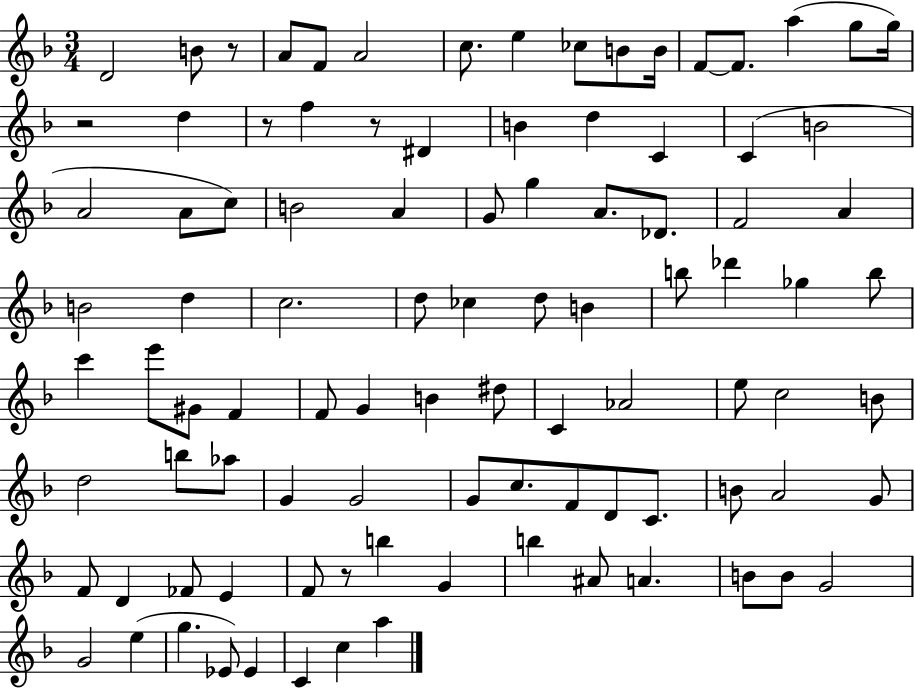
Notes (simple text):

D4/h B4/e R/e A4/e F4/e A4/h C5/e. E5/q Cb5/e B4/e B4/s F4/e F4/e. A5/q G5/e G5/s R/h D5/q R/e F5/q R/e D#4/q B4/q D5/q C4/q C4/q B4/h A4/h A4/e C5/e B4/h A4/q G4/e G5/q A4/e. Db4/e. F4/h A4/q B4/h D5/q C5/h. D5/e Cb5/q D5/e B4/q B5/e Db6/q Gb5/q B5/e C6/q E6/e G#4/e F4/q F4/e G4/q B4/q D#5/e C4/q Ab4/h E5/e C5/h B4/e D5/h B5/e Ab5/e G4/q G4/h G4/e C5/e. F4/e D4/e C4/e. B4/e A4/h G4/e F4/e D4/q Fb4/e E4/q F4/e R/e B5/q G4/q B5/q A#4/e A4/q. B4/e B4/e G4/h G4/h E5/q G5/q. Eb4/e Eb4/q C4/q C5/q A5/q